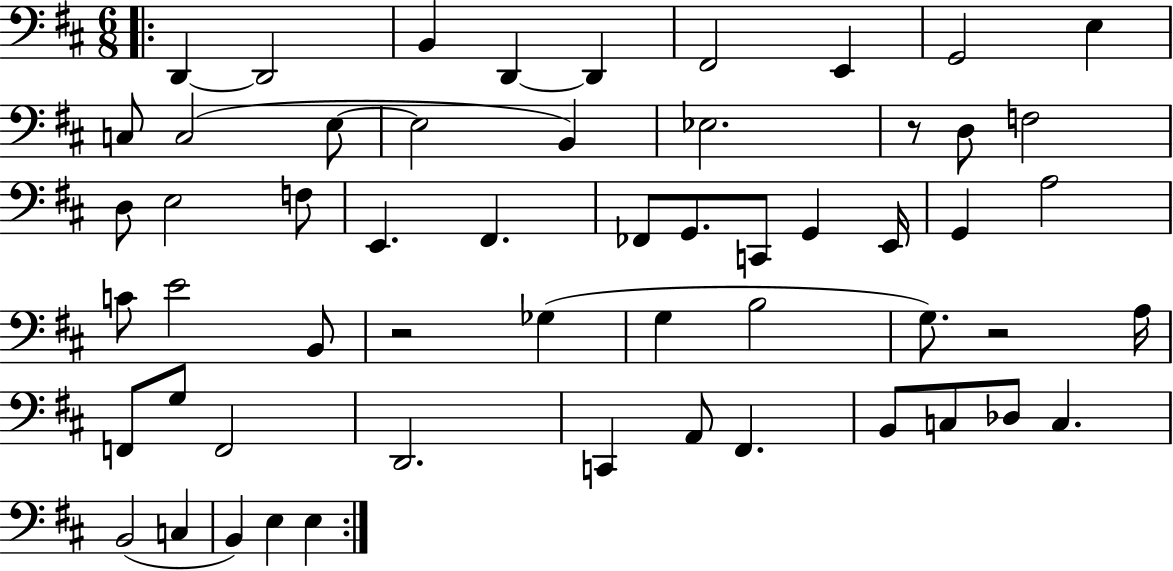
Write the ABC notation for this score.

X:1
T:
M:6/8
L:1/8
K:D clef=bass
|: D,,2- D,,4 | B,,2 D,,2- D,,2 | F,,4 E,,2 | G,,4 E,2 |
=C, (=C,4 E,- | E,4 B,,2) | _E,6 | z D, =F,4 |
D, E,4 =F, | E,,3 F,,3 | _F,, G,,3/2 =C,, G,,2 E,,/2 | G,,2 A,4 |
=C E4 B,, | z4 (_G,2 | G,2 B,4 | G,3/2) z4 A,/2 |
=F,, G, =F,,4 | D,,6 | =C,,2 A,, F,,3 | B,, =C, _D, =C,3 |
(B,,4 =C,2 | B,,2) E,2 E,2 :|